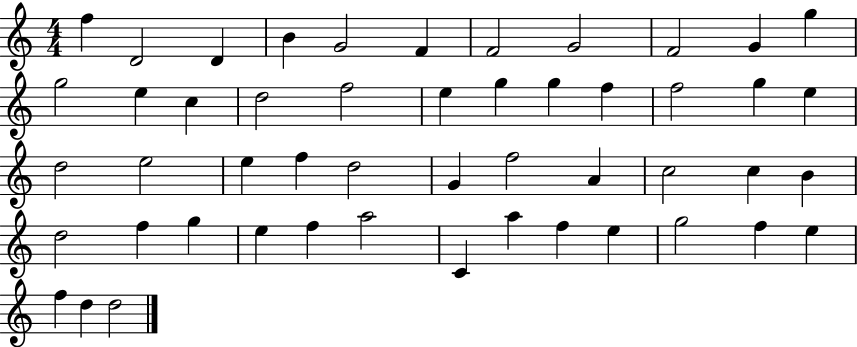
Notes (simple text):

F5/q D4/h D4/q B4/q G4/h F4/q F4/h G4/h F4/h G4/q G5/q G5/h E5/q C5/q D5/h F5/h E5/q G5/q G5/q F5/q F5/h G5/q E5/q D5/h E5/h E5/q F5/q D5/h G4/q F5/h A4/q C5/h C5/q B4/q D5/h F5/q G5/q E5/q F5/q A5/h C4/q A5/q F5/q E5/q G5/h F5/q E5/q F5/q D5/q D5/h